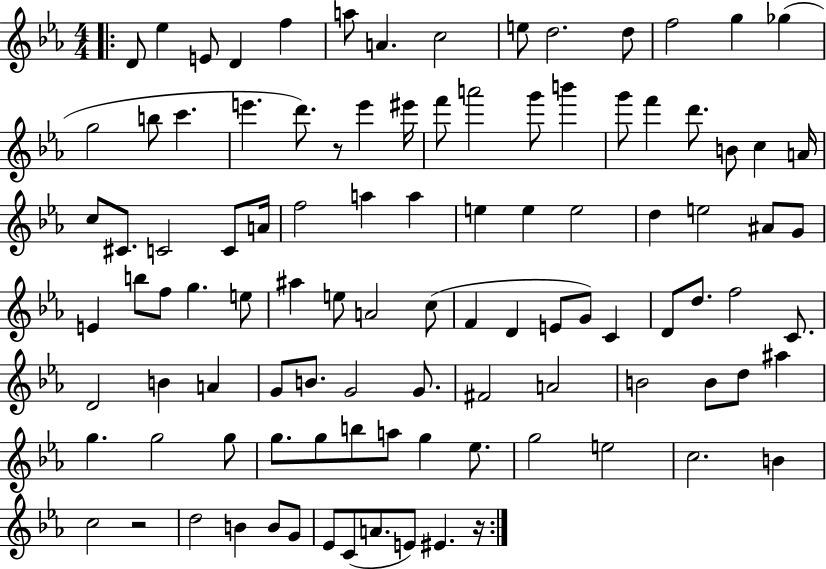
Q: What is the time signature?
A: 4/4